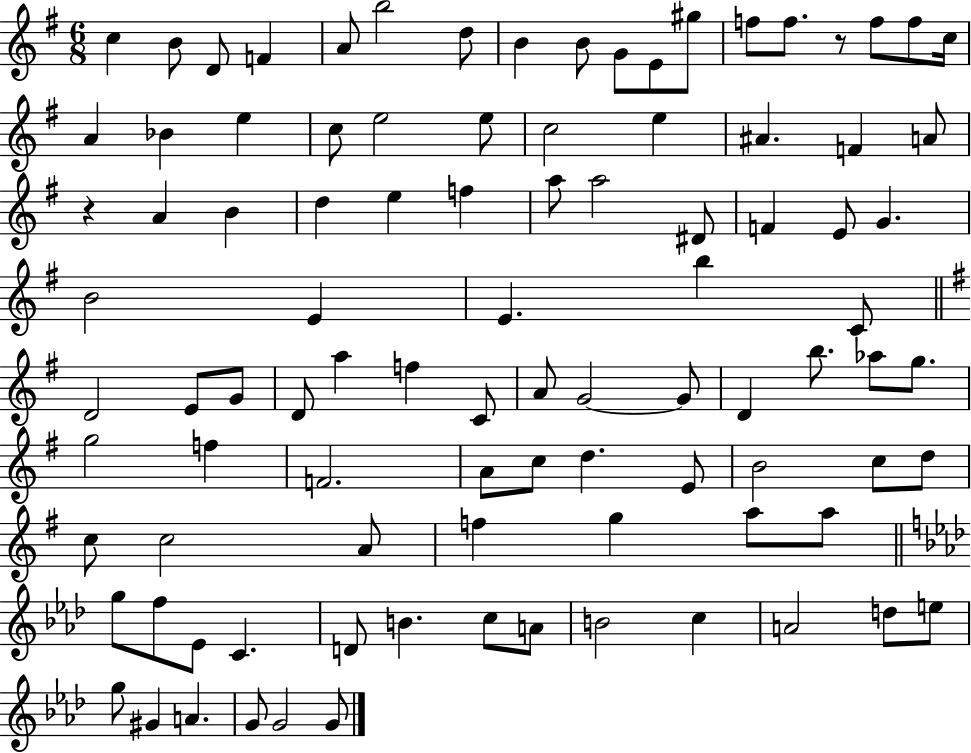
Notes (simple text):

C5/q B4/e D4/e F4/q A4/e B5/h D5/e B4/q B4/e G4/e E4/e G#5/e F5/e F5/e. R/e F5/e F5/e C5/s A4/q Bb4/q E5/q C5/e E5/h E5/e C5/h E5/q A#4/q. F4/q A4/e R/q A4/q B4/q D5/q E5/q F5/q A5/e A5/h D#4/e F4/q E4/e G4/q. B4/h E4/q E4/q. B5/q C4/e D4/h E4/e G4/e D4/e A5/q F5/q C4/e A4/e G4/h G4/e D4/q B5/e. Ab5/e G5/e. G5/h F5/q F4/h. A4/e C5/e D5/q. E4/e B4/h C5/e D5/e C5/e C5/h A4/e F5/q G5/q A5/e A5/e G5/e F5/e Eb4/e C4/q. D4/e B4/q. C5/e A4/e B4/h C5/q A4/h D5/e E5/e G5/e G#4/q A4/q. G4/e G4/h G4/e